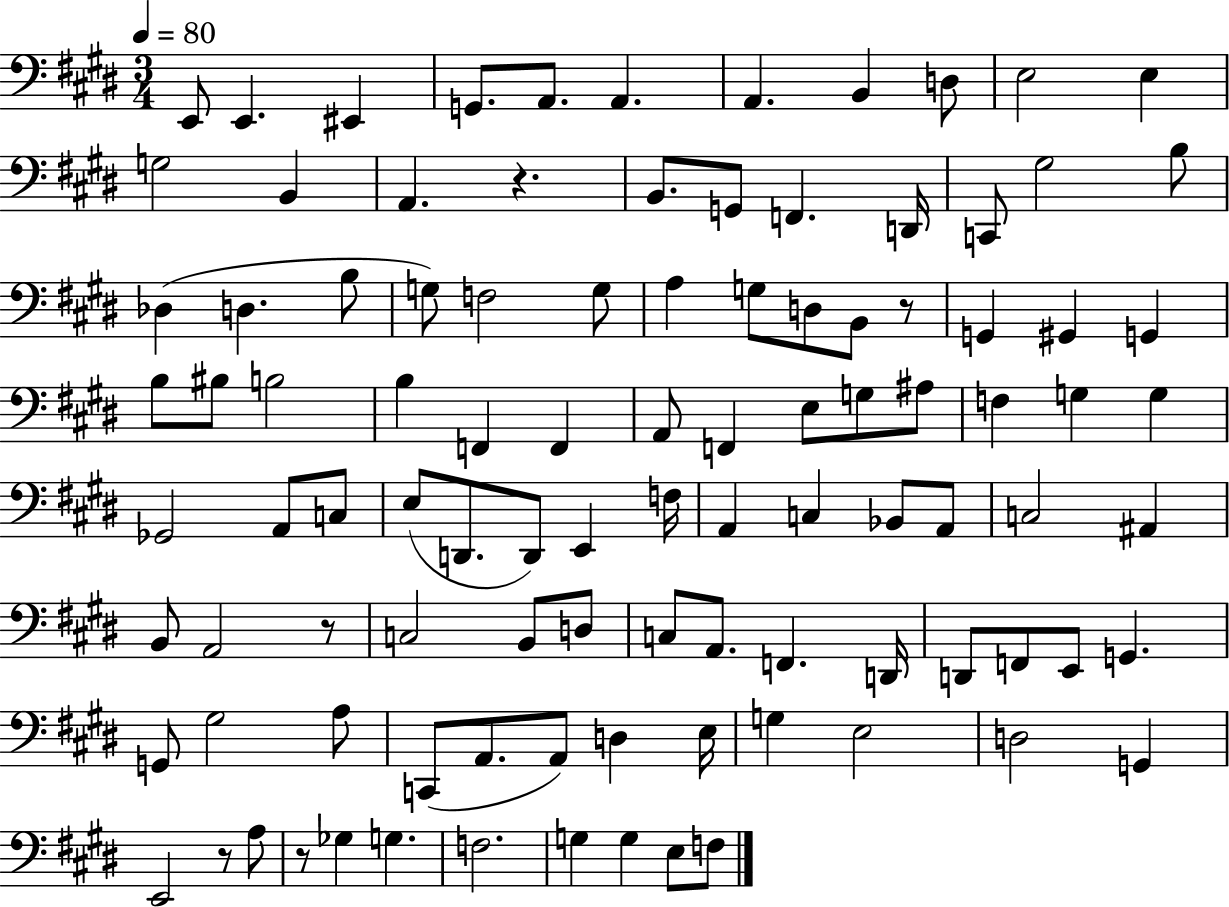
E2/e E2/q. E#2/q G2/e. A2/e. A2/q. A2/q. B2/q D3/e E3/h E3/q G3/h B2/q A2/q. R/q. B2/e. G2/e F2/q. D2/s C2/e G#3/h B3/e Db3/q D3/q. B3/e G3/e F3/h G3/e A3/q G3/e D3/e B2/e R/e G2/q G#2/q G2/q B3/e B#3/e B3/h B3/q F2/q F2/q A2/e F2/q E3/e G3/e A#3/e F3/q G3/q G3/q Gb2/h A2/e C3/e E3/e D2/e. D2/e E2/q F3/s A2/q C3/q Bb2/e A2/e C3/h A#2/q B2/e A2/h R/e C3/h B2/e D3/e C3/e A2/e. F2/q. D2/s D2/e F2/e E2/e G2/q. G2/e G#3/h A3/e C2/e A2/e. A2/e D3/q E3/s G3/q E3/h D3/h G2/q E2/h R/e A3/e R/e Gb3/q G3/q. F3/h. G3/q G3/q E3/e F3/e